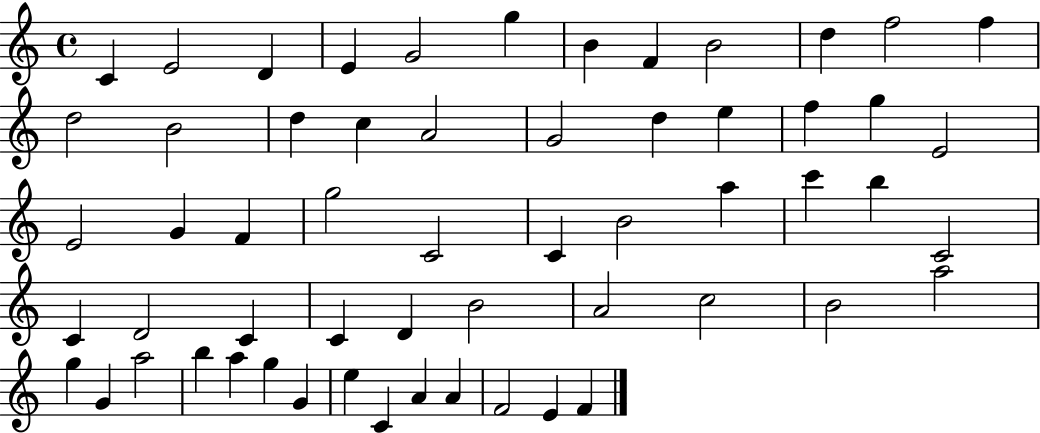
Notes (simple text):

C4/q E4/h D4/q E4/q G4/h G5/q B4/q F4/q B4/h D5/q F5/h F5/q D5/h B4/h D5/q C5/q A4/h G4/h D5/q E5/q F5/q G5/q E4/h E4/h G4/q F4/q G5/h C4/h C4/q B4/h A5/q C6/q B5/q C4/h C4/q D4/h C4/q C4/q D4/q B4/h A4/h C5/h B4/h A5/h G5/q G4/q A5/h B5/q A5/q G5/q G4/q E5/q C4/q A4/q A4/q F4/h E4/q F4/q